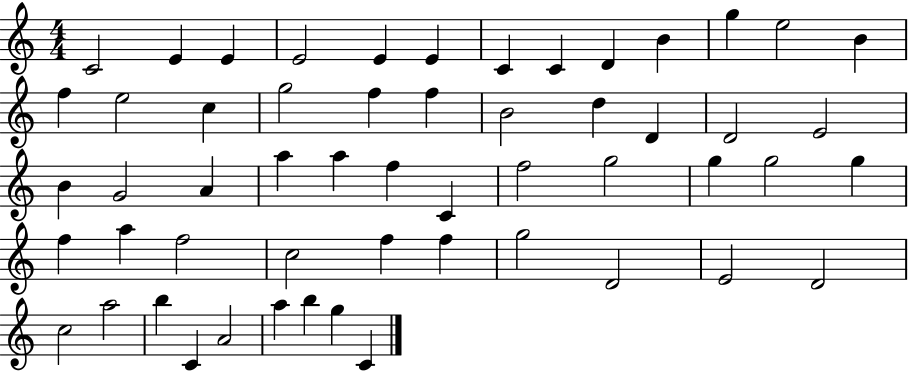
C4/h E4/q E4/q E4/h E4/q E4/q C4/q C4/q D4/q B4/q G5/q E5/h B4/q F5/q E5/h C5/q G5/h F5/q F5/q B4/h D5/q D4/q D4/h E4/h B4/q G4/h A4/q A5/q A5/q F5/q C4/q F5/h G5/h G5/q G5/h G5/q F5/q A5/q F5/h C5/h F5/q F5/q G5/h D4/h E4/h D4/h C5/h A5/h B5/q C4/q A4/h A5/q B5/q G5/q C4/q